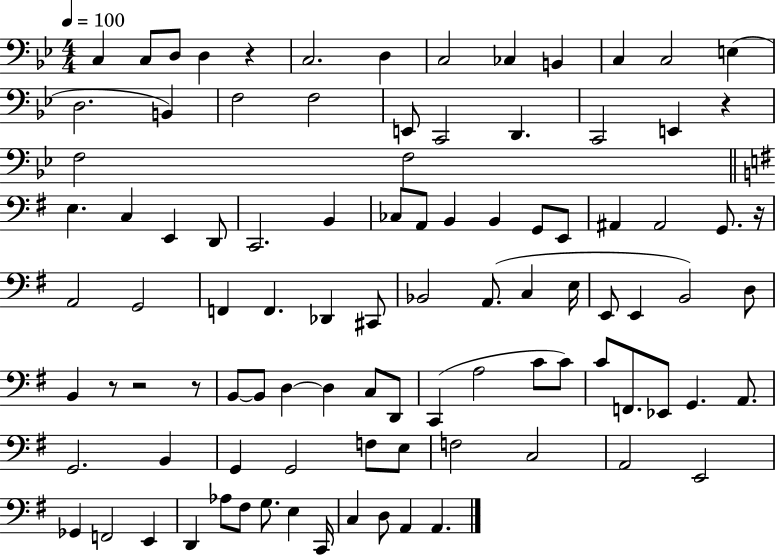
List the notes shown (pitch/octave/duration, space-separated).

C3/q C3/e D3/e D3/q R/q C3/h. D3/q C3/h Cb3/q B2/q C3/q C3/h E3/q D3/h. B2/q F3/h F3/h E2/e C2/h D2/q. C2/h E2/q R/q F3/h F3/h E3/q. C3/q E2/q D2/e C2/h. B2/q Cb3/e A2/e B2/q B2/q G2/e E2/e A#2/q A#2/h G2/e. R/s A2/h G2/h F2/q F2/q. Db2/q C#2/e Bb2/h A2/e. C3/q E3/s E2/e E2/q B2/h D3/e B2/q R/e R/h R/e B2/e B2/e D3/q D3/q C3/e D2/e C2/q A3/h C4/e C4/e C4/e F2/e. Eb2/e G2/q. A2/e. G2/h. B2/q G2/q G2/h F3/e E3/e F3/h C3/h A2/h E2/h Gb2/q F2/h E2/q D2/q Ab3/e F#3/e G3/e. E3/q C2/s C3/q D3/e A2/q A2/q.